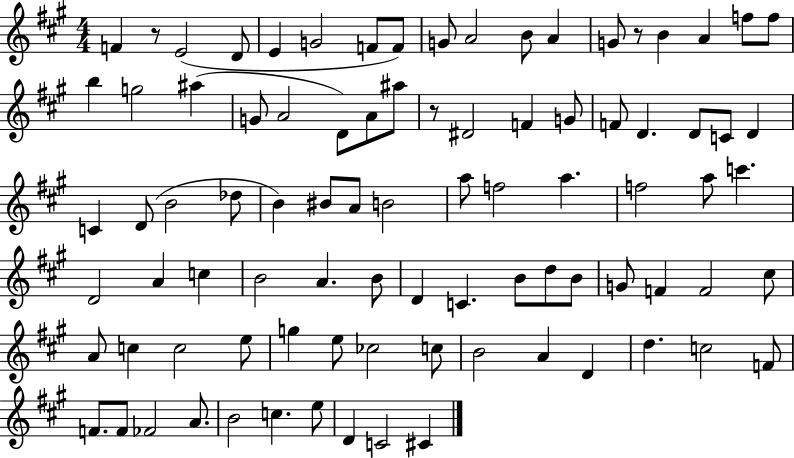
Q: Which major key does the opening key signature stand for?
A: A major